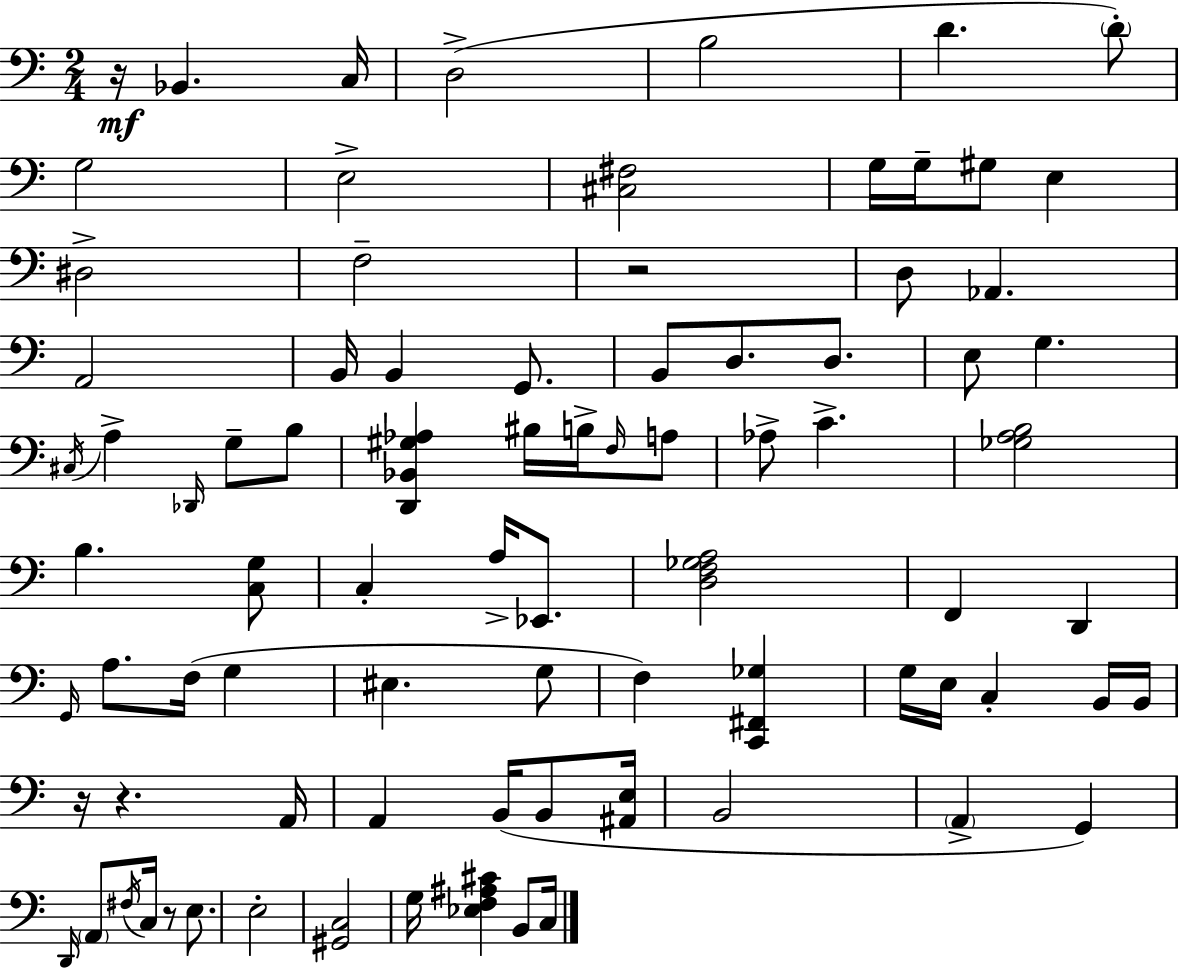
{
  \clef bass
  \numericTimeSignature
  \time 2/4
  \key c \major
  r16\mf bes,4. c16 | d2->( | b2 | d'4. \parenthesize d'8-.) | \break g2 | e2-> | <cis fis>2 | g16 g16-- gis8 e4 | \break dis2-> | f2-- | r2 | d8 aes,4. | \break a,2 | b,16 b,4 g,8. | b,8 d8. d8. | e8 g4. | \break \acciaccatura { cis16 } a4-> \grace { des,16 } g8-- b8 | <d, bes, gis aes>4 bis16 b16-> \grace { f16 } a8 | aes8-> c'4.-> | <ges a b>2 | \break b4. <c g>8 | c4-. a16-> ees,8. | <d f ges a>2 | f,4 d,4 | \break \grace { g,16 } a8. f16( g4 | eis4. g8 | f4) <c, fis, ges>4 | g16 e16 c4-. b,16 b,16 | \break r16 r4. a,16 | a,4 b,16( b,8 <ais, e>16 | b,2 | \parenthesize a,4-> g,4) | \break \grace { d,16 } \parenthesize a,8 \acciaccatura { fis16 } c16 r8 e8. | e2-. | <gis, c>2 | g16 <ees f ais cis'>4 b,8 c16 | \break \bar "|."
}